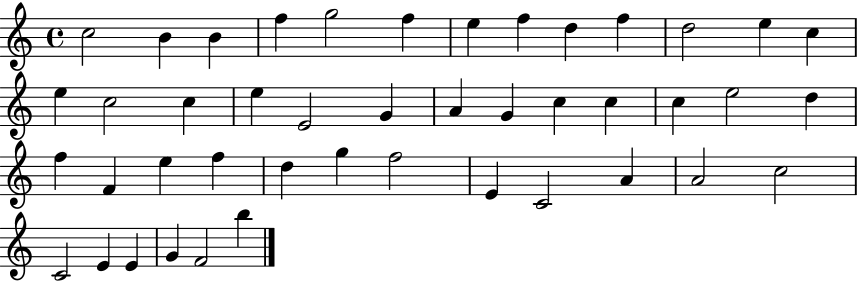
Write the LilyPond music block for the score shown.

{
  \clef treble
  \time 4/4
  \defaultTimeSignature
  \key c \major
  c''2 b'4 b'4 | f''4 g''2 f''4 | e''4 f''4 d''4 f''4 | d''2 e''4 c''4 | \break e''4 c''2 c''4 | e''4 e'2 g'4 | a'4 g'4 c''4 c''4 | c''4 e''2 d''4 | \break f''4 f'4 e''4 f''4 | d''4 g''4 f''2 | e'4 c'2 a'4 | a'2 c''2 | \break c'2 e'4 e'4 | g'4 f'2 b''4 | \bar "|."
}